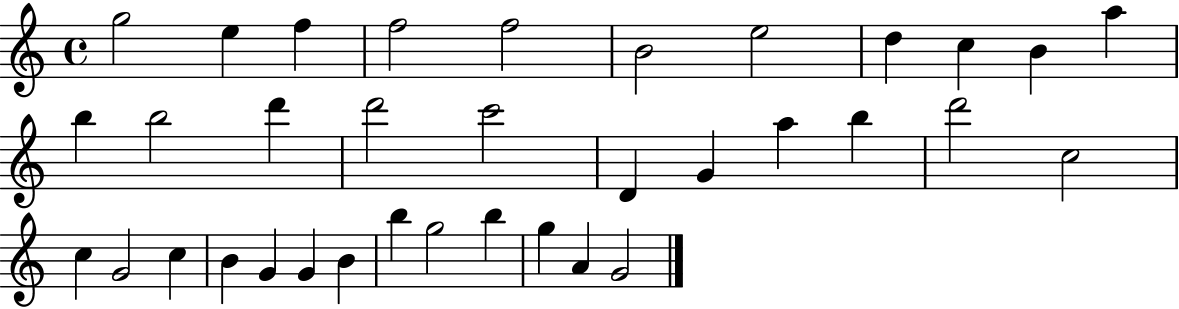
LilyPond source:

{
  \clef treble
  \time 4/4
  \defaultTimeSignature
  \key c \major
  g''2 e''4 f''4 | f''2 f''2 | b'2 e''2 | d''4 c''4 b'4 a''4 | \break b''4 b''2 d'''4 | d'''2 c'''2 | d'4 g'4 a''4 b''4 | d'''2 c''2 | \break c''4 g'2 c''4 | b'4 g'4 g'4 b'4 | b''4 g''2 b''4 | g''4 a'4 g'2 | \break \bar "|."
}